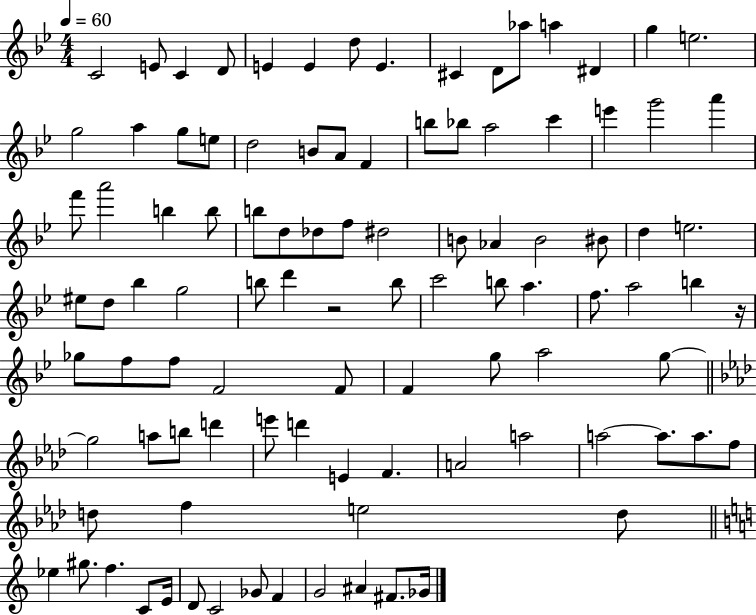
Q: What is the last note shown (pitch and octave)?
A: Gb4